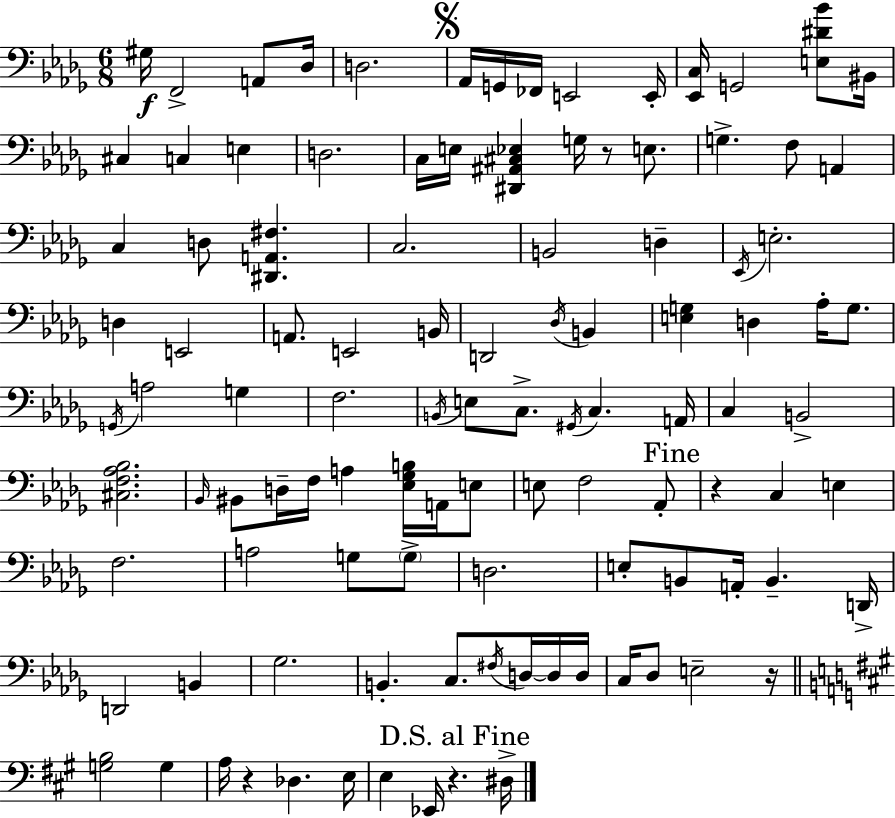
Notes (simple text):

G#3/s F2/h A2/e Db3/s D3/h. Ab2/s G2/s Fb2/s E2/h E2/s [Eb2,C3]/s G2/h [E3,D#4,Bb4]/e B#2/s C#3/q C3/q E3/q D3/h. C3/s E3/s [D#2,A#2,C#3,Eb3]/q G3/s R/e E3/e. G3/q. F3/e A2/q C3/q D3/e [D#2,A2,F#3]/q. C3/h. B2/h D3/q {Eb2/s} E3/h. D3/q E2/h A2/e. E2/h B2/s D2/h {Db3/s} B2/q [E3,G3]/q D3/q Ab3/s G3/e. {G2/s} A3/h G3/q F3/h. {B2/s} E3/e C3/e. {G#2/s} C3/q. A2/s C3/q B2/h [C#3,F3,Ab3,Bb3]/h. {Bb2/s} B#2/e D3/s F3/s A3/q [Eb3,Gb3,B3]/s A2/s E3/e E3/e F3/h Ab2/e R/q C3/q E3/q F3/h. A3/h G3/e G3/e D3/h. E3/e B2/e A2/s B2/q. D2/s D2/h B2/q Gb3/h. B2/q. C3/e. {F#3/s} D3/s D3/s D3/s C3/s Db3/e E3/h R/s [G3,B3]/h G3/q A3/s R/q Db3/q. E3/s E3/q Eb2/s R/q. D#3/s